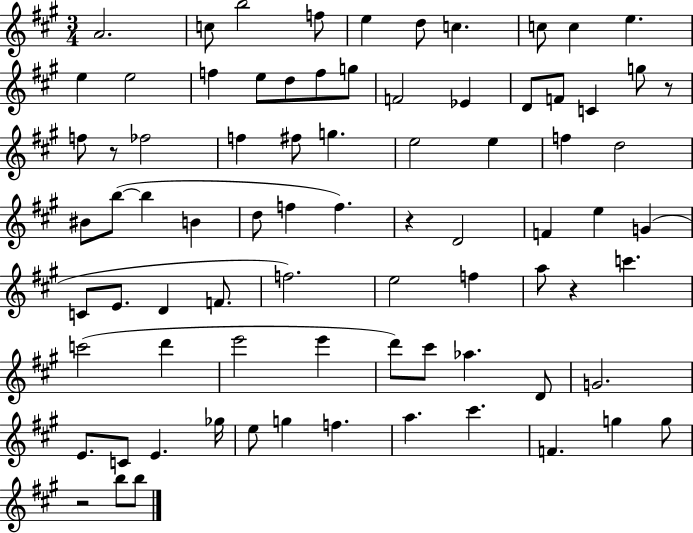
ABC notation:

X:1
T:
M:3/4
L:1/8
K:A
A6 | =c b4 =f | e2 d =c3 | =c =c2 e3 |
e2 e4 | =f2 e d =f =g | =F4 _E2 | D =F =C2 =g z |
=f z _f4 | =f2 ^f =g3 | e4 e2 | =f2 d4 |
^B (=b- =b2 =B2 | d =f2 =f3) | z2 D4 | =F2 e2 (=G2 |
=C E3/2 D2 =F3/2 | =f6) | e4 =f2 | a z2 =c'3 |
(=c'4 d'2 | e'4 e'2 | d') c' _a3 D | =G6 |
E3/2 =C E3 _g/2 | e =g2 =f3 | a3 c'3 | =F3 =g2 =g |
z4 b b |]